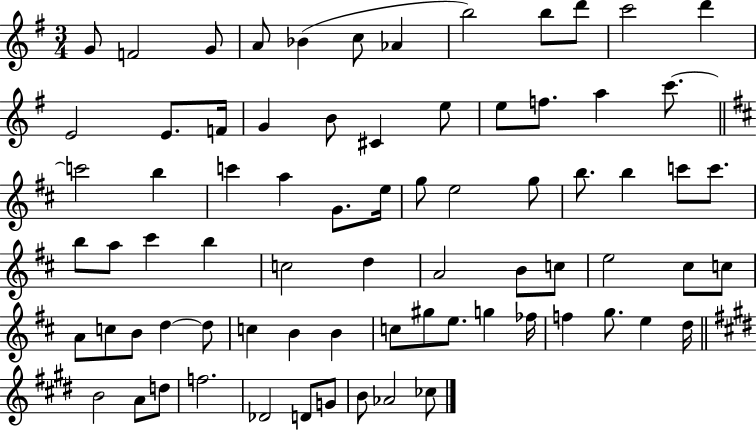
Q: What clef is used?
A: treble